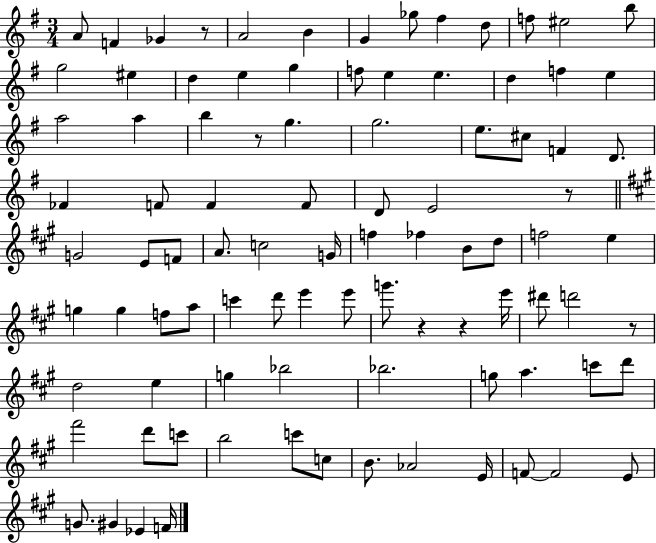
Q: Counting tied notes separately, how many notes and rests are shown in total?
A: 93